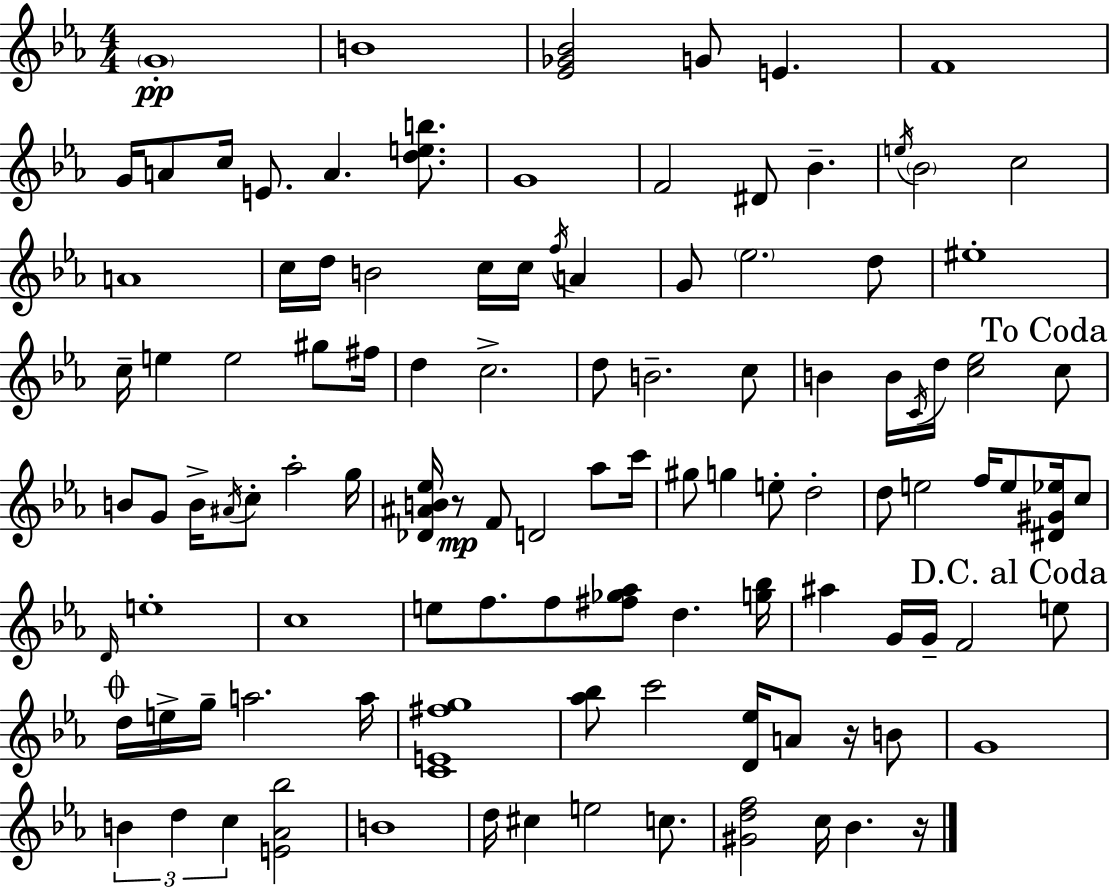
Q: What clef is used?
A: treble